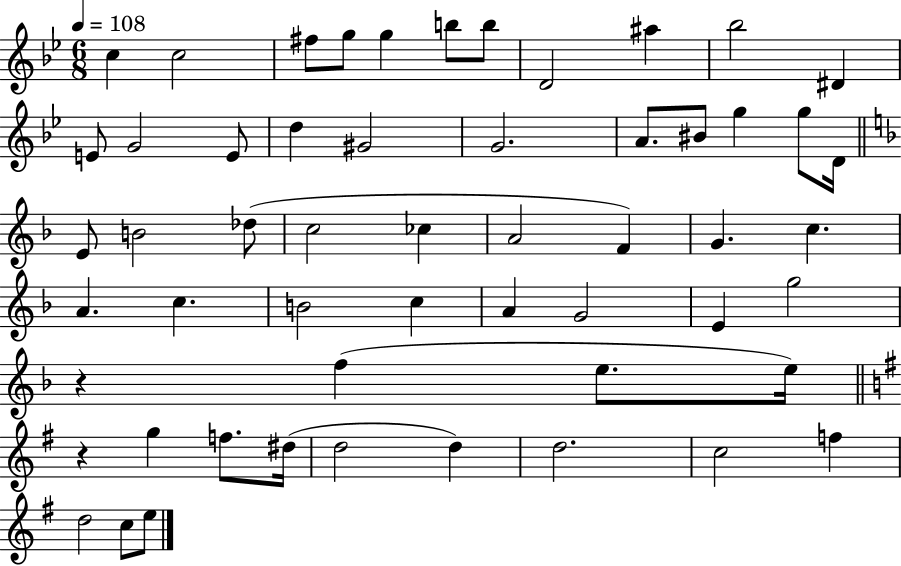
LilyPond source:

{
  \clef treble
  \numericTimeSignature
  \time 6/8
  \key bes \major
  \tempo 4 = 108
  c''4 c''2 | fis''8 g''8 g''4 b''8 b''8 | d'2 ais''4 | bes''2 dis'4 | \break e'8 g'2 e'8 | d''4 gis'2 | g'2. | a'8. bis'8 g''4 g''8 d'16 | \break \bar "||" \break \key f \major e'8 b'2 des''8( | c''2 ces''4 | a'2 f'4) | g'4. c''4. | \break a'4. c''4. | b'2 c''4 | a'4 g'2 | e'4 g''2 | \break r4 f''4( e''8. e''16) | \bar "||" \break \key g \major r4 g''4 f''8. dis''16( | d''2 d''4) | d''2. | c''2 f''4 | \break d''2 c''8 e''8 | \bar "|."
}